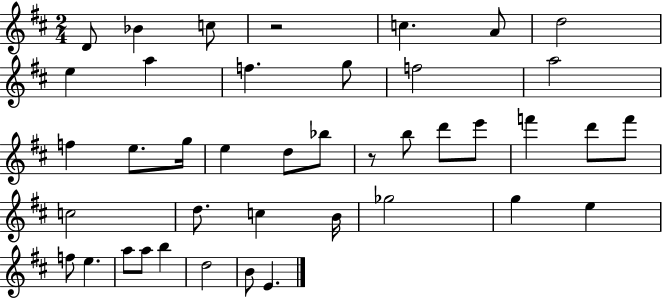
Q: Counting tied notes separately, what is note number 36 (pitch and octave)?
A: B5